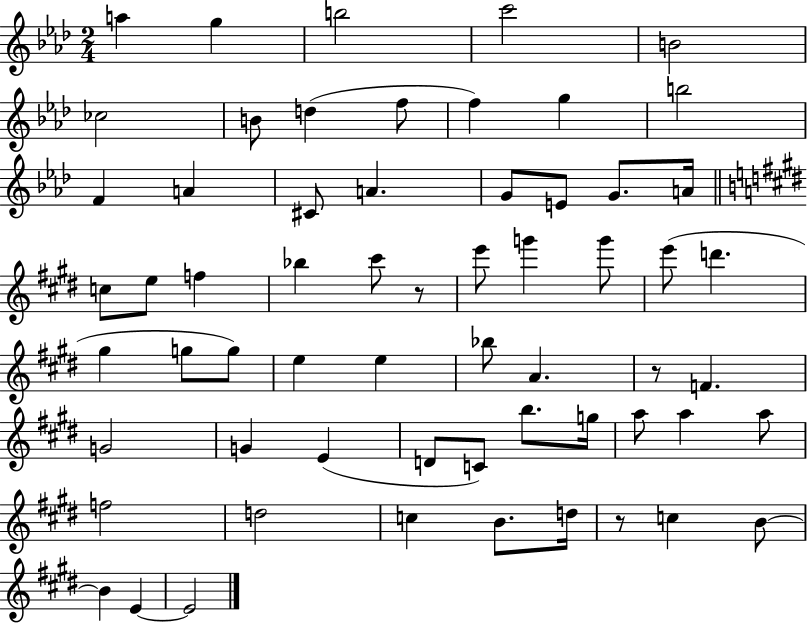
{
  \clef treble
  \numericTimeSignature
  \time 2/4
  \key aes \major
  a''4 g''4 | b''2 | c'''2 | b'2 | \break ces''2 | b'8 d''4( f''8 | f''4) g''4 | b''2 | \break f'4 a'4 | cis'8 a'4. | g'8 e'8 g'8. a'16 | \bar "||" \break \key e \major c''8 e''8 f''4 | bes''4 cis'''8 r8 | e'''8 g'''4 g'''8 | e'''8( d'''4. | \break gis''4 g''8 g''8) | e''4 e''4 | bes''8 a'4. | r8 f'4. | \break g'2 | g'4 e'4( | d'8 c'8) b''8. g''16 | a''8 a''4 a''8 | \break f''2 | d''2 | c''4 b'8. d''16 | r8 c''4 b'8~ | \break b'4 e'4~ | e'2 | \bar "|."
}